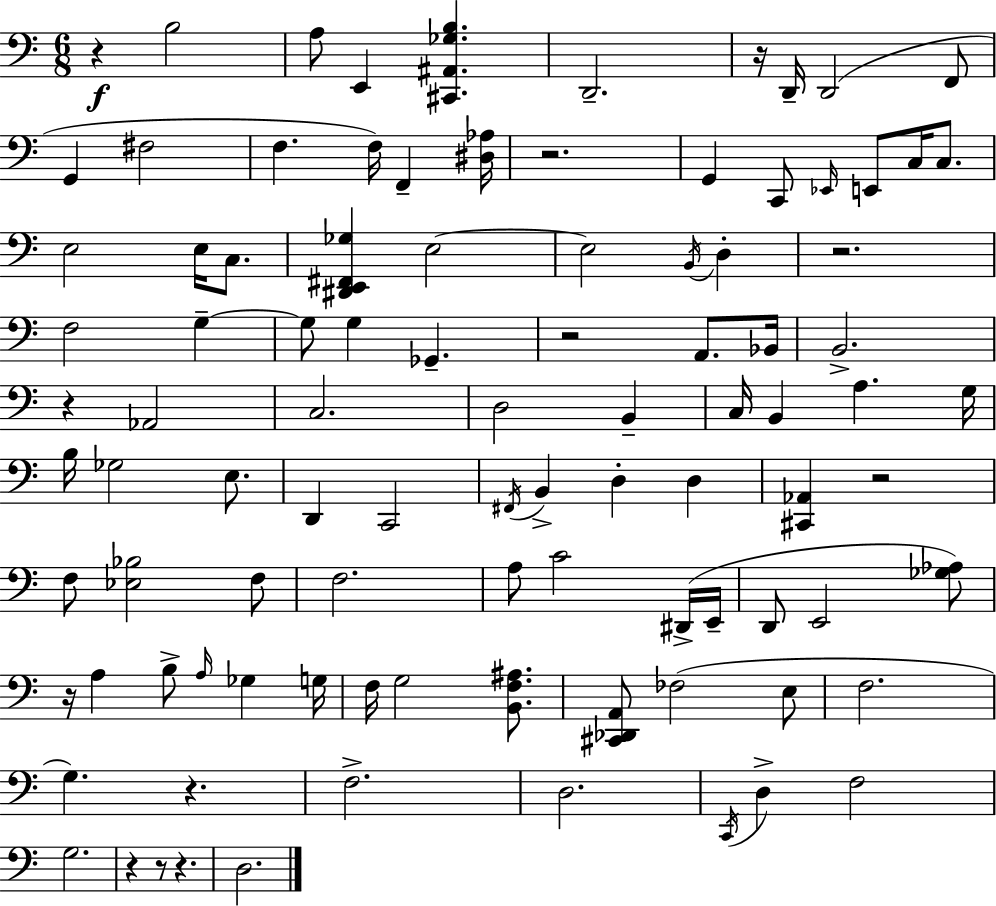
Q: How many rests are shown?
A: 12